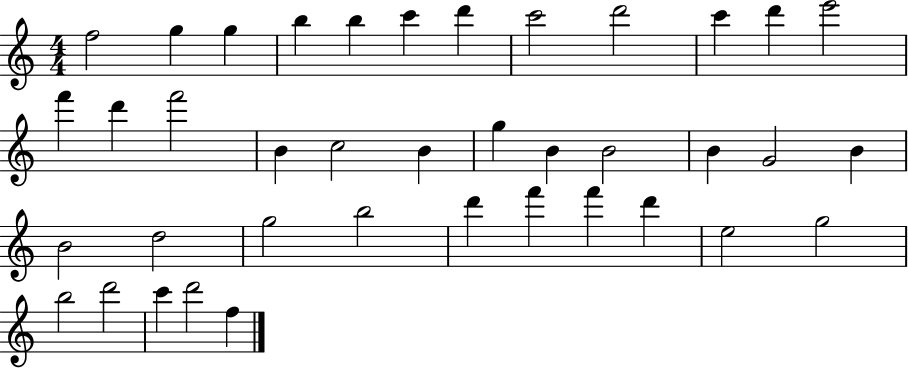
F5/h G5/q G5/q B5/q B5/q C6/q D6/q C6/h D6/h C6/q D6/q E6/h F6/q D6/q F6/h B4/q C5/h B4/q G5/q B4/q B4/h B4/q G4/h B4/q B4/h D5/h G5/h B5/h D6/q F6/q F6/q D6/q E5/h G5/h B5/h D6/h C6/q D6/h F5/q